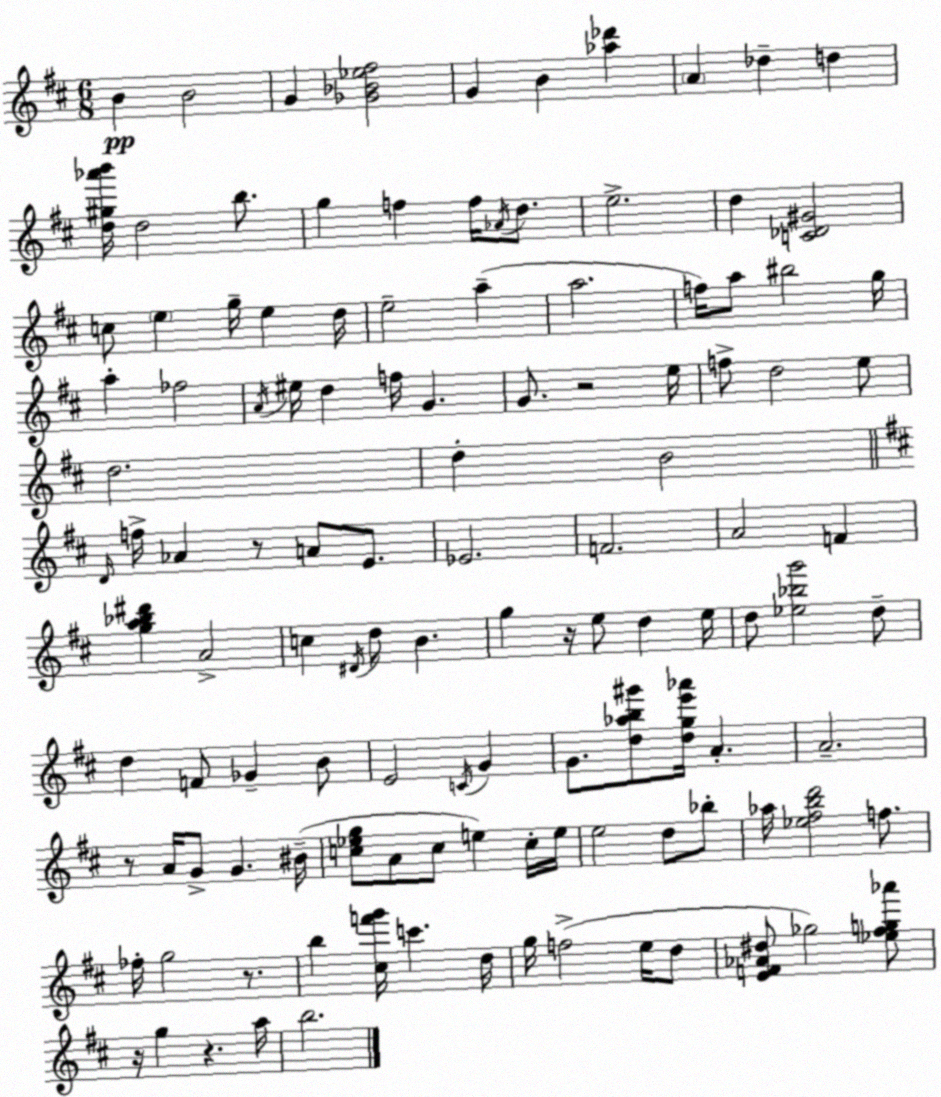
X:1
T:
M:6/8
L:1/8
K:D
!pp!B2 B4 | G2 [_G_B_ef]4 | G2 B2 [_a_d']2 | A2 !tenuto!_d2 =d2 |
[d^g_a'b']/2 d4 b3/2 | g2 =f2 =f/2 {/_A/2} d3/2 | !accent!e6 | d2 [=C_D^G]4 |
=c e2 !tenuto!g/2 e2 d/2 | !tenuto!e4 (!tenuto!a2 | a6 | =f/2) a ^b4 g/2 |
.a2 _f4 | {/A/2} ^e/2 d2 =f/2 G3 | G3/2 z4 e/2 | !accent!=f d4 e |
d6 | .d2 B4 ||
K:D
{D/2} !accent!=f/2 _A2 z =A E3/2 | _E6 | =F6 | A4 =F2 |
[ga_b^d']2 !accent!A4 | =c2 {/^D/2} =d B3 | g2 z/2 e d2 e/2 | d [_e_bg']4 !tenuto!d |
d2 =F !tenuto!_G2 B | E4 {/=C/2} G2 | G3/2 [d_ab^g'] [d=ge'_a']/2 .=A3 | !tenuto!A6 |
z A/2 !accent!G G3 (!tenuto!^B/2 | [=c_eg] A =c =e2) .=c/2 =e/2 | e4 d ._b | _a/2 [_efbd']4 =f3/2 |
._f/2 g4 z3/2 | b2 [c=f'g']/2 =c'3 d/2 | g/2 (!accent!=f4 e/2 d | [E=F_A^d] _g4) [_e^f=g_a'] |
z/2 g2 z3 a/2 | b6 |]